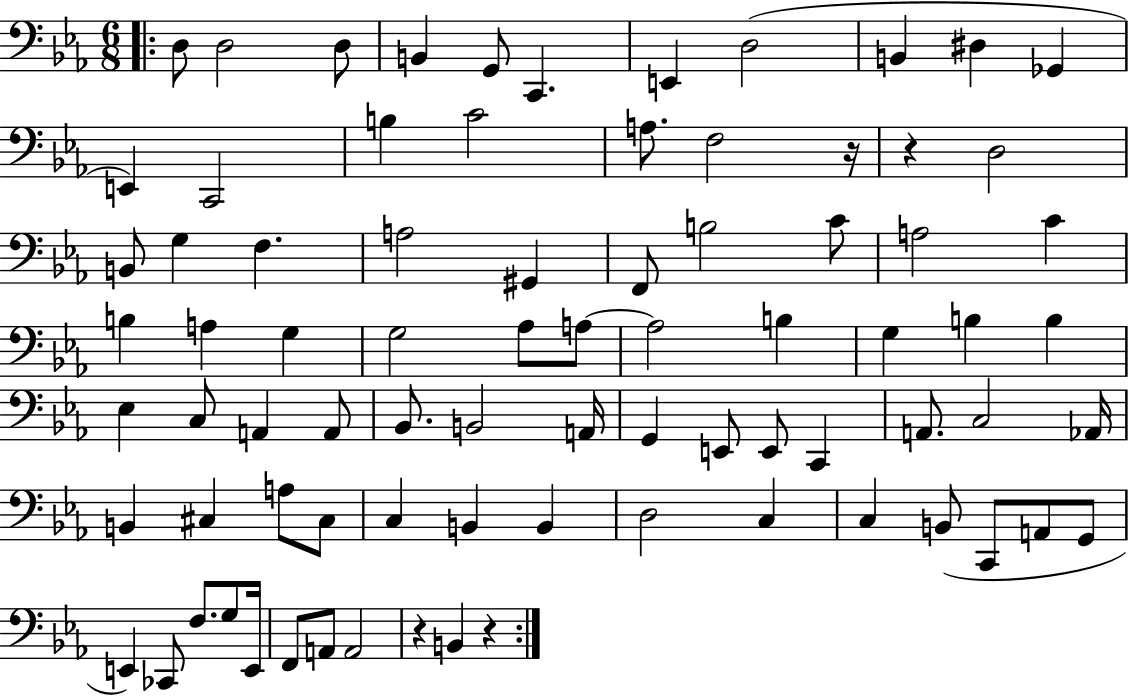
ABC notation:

X:1
T:
M:6/8
L:1/8
K:Eb clef=bass
|: D, D,4 D, | =B,,2 G,, C,,3 | =E,,2 (D,4 | =B,,2 ^D,2 _G,,2 |
=E,,2) C,,4 | =B,2 C4 | =A,3/2 F,4 z/2 | z2 D,4 |
=B,, G,2 F,3 | =A,4 ^G,,2 | F,, =B,4 C | =A,4 C2 |
=B,2 =A,2 G,2 | G,4 A, =A,- | =A,4 =B,2 | G,2 =B,2 =B,2 |
E,2 C, =A,,2 =A,, | B,,3/2 =B,,4 =A,,/2 | G,,2 =E,, =E,, C,,2 | =A,,3/2 C,4 _A,,/2 |
=B,,2 ^C,2 =A, ^C, | C,2 =B,,2 =B,,2 | D,4 C,2 | C,2 (=B,, C,, =A,, G,, |
=E,,2) _C,, F,3/2 G, =E,,/2 | F,, =A,, =A,,4 | z2 =B,,2 z2 :|